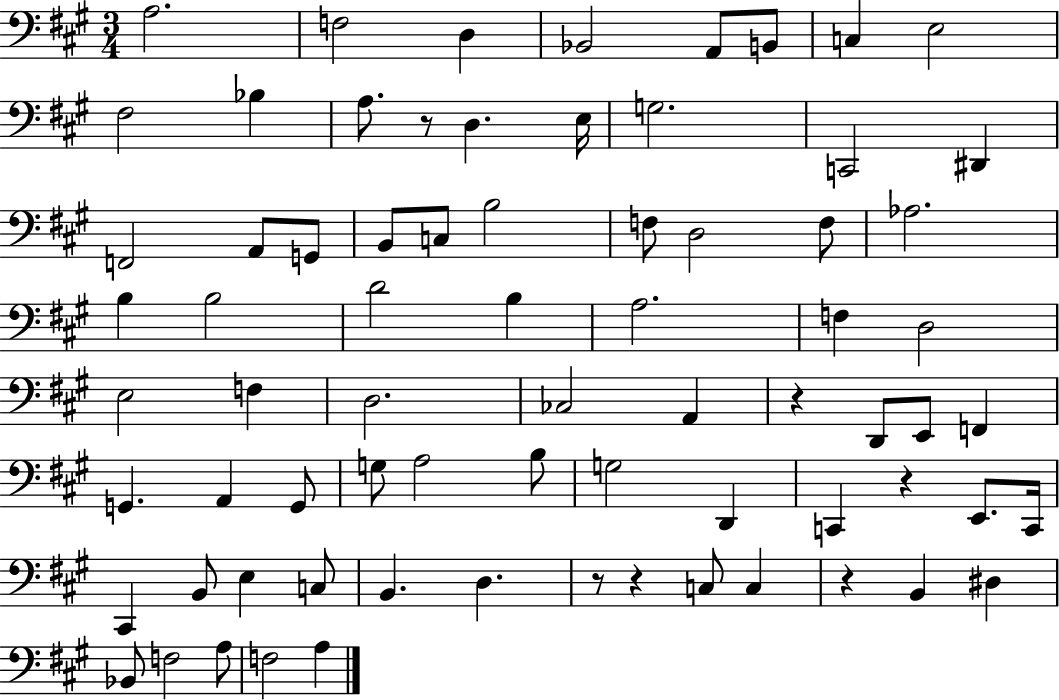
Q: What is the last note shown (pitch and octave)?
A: A3